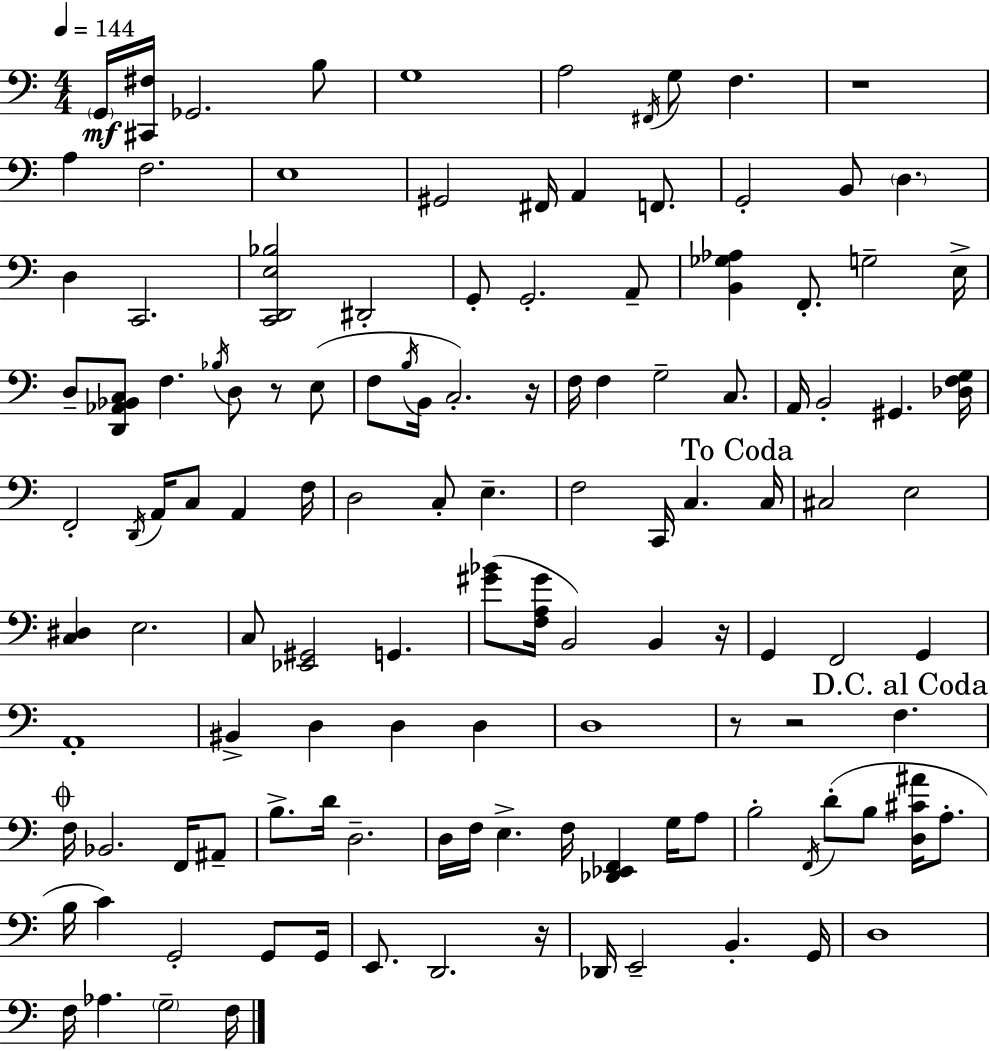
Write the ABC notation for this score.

X:1
T:
M:4/4
L:1/8
Q:1/4=144
K:Am clef=bass
!mf!G,,/2 [^C,,^F,]/2 _G,,6 B, | G,8 | A,4 {/^F,,/2} G, =F,3 | z8 |
A,2 F,6 | E,8 | ^G,,4 ^F,,/2 A,,2 =F,,3/2 | .G,,4 B,, D,3 |
D,2 C,,6 | [C,,D,,E,_B,]4 .^D,,4 | .G,, .G,,6 !tenuto!A,, | [B,,_G,_A,]2 .F,,3/2 !tenuto!=G,4 !accent!E,/2 |
!tenuto!D, [D,,_A,,_B,,C,] F,3 {/_B,/2} D, z (E, | F, {/B,/2} B,,/2 .C,6) z/2 | F,/2 F,2 !tenuto!G,4 C,3/2 | A,,/2 .B,,4 ^G,,3 [_D,F,=G,]/2 |
.F,,4 {/D,,/2} A,,/2 C, A,,2 F,/2 | D,4 .C, !tenuto!E,3 | F,4 C,,/2 C,3 C,/2 "^To Coda"| ^C,4 E,4 |
[C,^D,]2 E,6 | C, [_E,,^G,,]4 =G,,3 | ([^G_B] [F,A,^G]/2 =B,,4) =B,,2 z/2 | G,,2 F,,4 G,,2 |
.A,,8 | !accent!^B,,2 D,2 D,2 D,2 | D,8 | z z4 F,3 "^D.C. al Coda"|
!coda!F,/2 _B,,6 F,,/2 !tenuto!^A,, | !accent!B,3/2 D/2 !tenuto!D,6 | D,/2 F,/2 !accent!E,3 F,/2 [_D,,_E,,F,,]2 G,/2 A, | .B,4 {/F,,/2} (.D B, [D,^C^A]/2 .=A,3/2 |
B,/2 C2) .G,,4 G,, G,,/2 | E,,3/2 D,,6 z/2 | _D,,/2 !tenuto!E,,4 .B,,3 G,,/2 | D,8 |
F,/2 _A,3 !tenuto!G,4 F,/2 |]